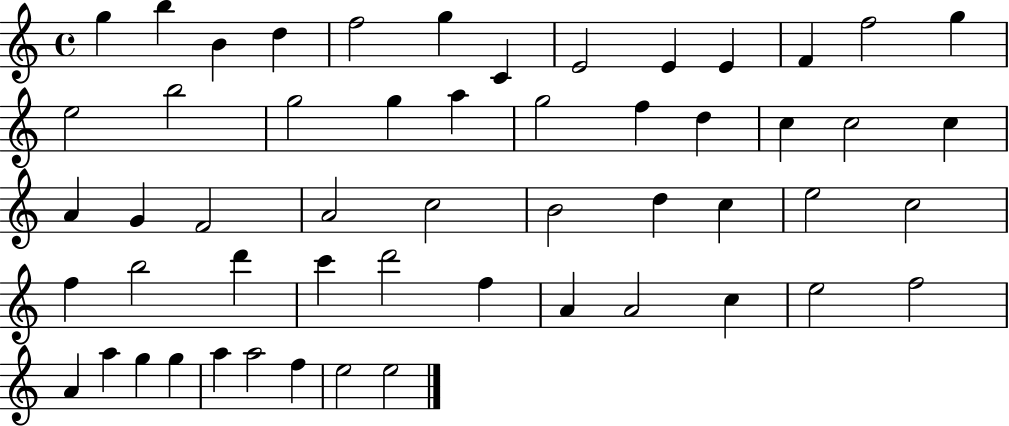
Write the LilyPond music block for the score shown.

{
  \clef treble
  \time 4/4
  \defaultTimeSignature
  \key c \major
  g''4 b''4 b'4 d''4 | f''2 g''4 c'4 | e'2 e'4 e'4 | f'4 f''2 g''4 | \break e''2 b''2 | g''2 g''4 a''4 | g''2 f''4 d''4 | c''4 c''2 c''4 | \break a'4 g'4 f'2 | a'2 c''2 | b'2 d''4 c''4 | e''2 c''2 | \break f''4 b''2 d'''4 | c'''4 d'''2 f''4 | a'4 a'2 c''4 | e''2 f''2 | \break a'4 a''4 g''4 g''4 | a''4 a''2 f''4 | e''2 e''2 | \bar "|."
}